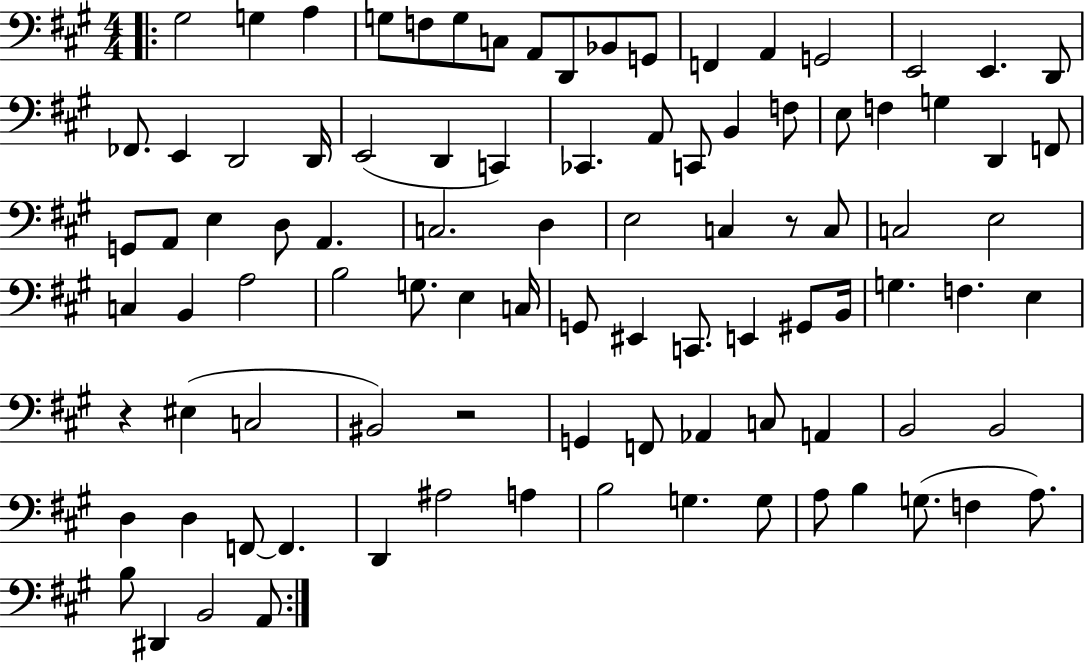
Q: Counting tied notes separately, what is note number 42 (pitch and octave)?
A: E3